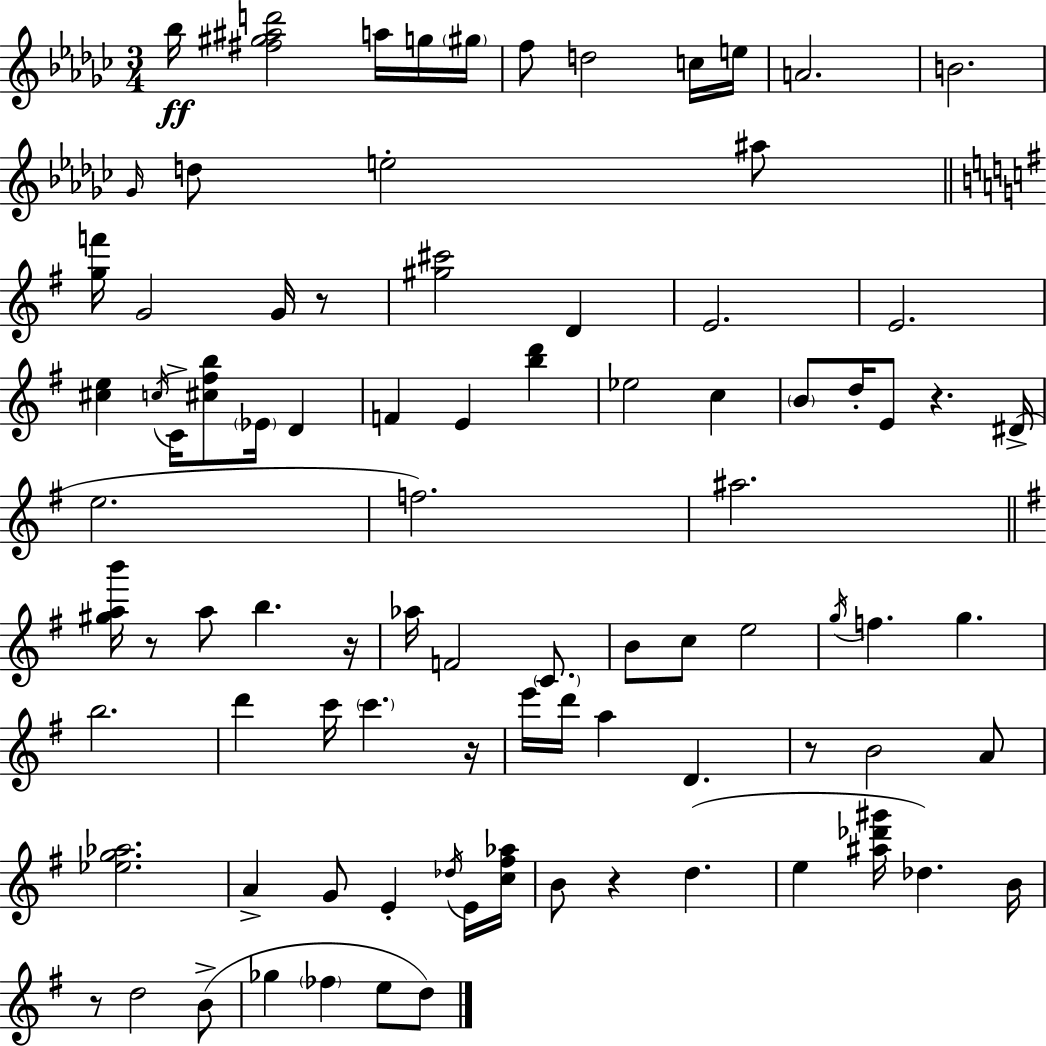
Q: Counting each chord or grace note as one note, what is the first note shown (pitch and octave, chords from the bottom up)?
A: Bb5